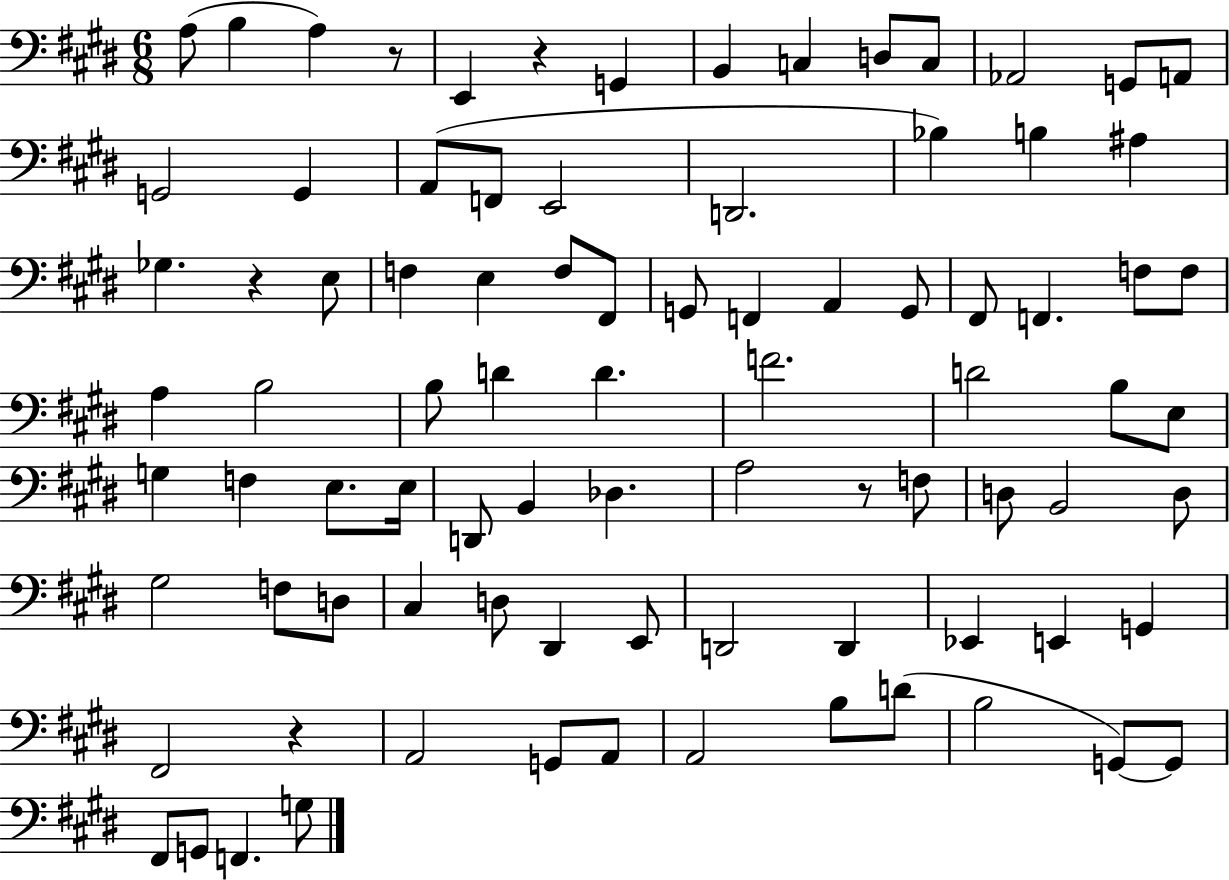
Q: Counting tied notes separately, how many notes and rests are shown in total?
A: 87